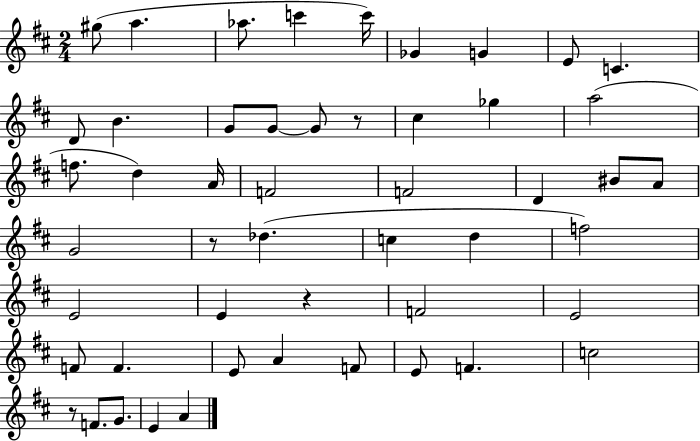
G#5/e A5/q. Ab5/e. C6/q C6/s Gb4/q G4/q E4/e C4/q. D4/e B4/q. G4/e G4/e G4/e R/e C#5/q Gb5/q A5/h F5/e. D5/q A4/s F4/h F4/h D4/q B#4/e A4/e G4/h R/e Db5/q. C5/q D5/q F5/h E4/h E4/q R/q F4/h E4/h F4/e F4/q. E4/e A4/q F4/e E4/e F4/q. C5/h R/e F4/e. G4/e. E4/q A4/q